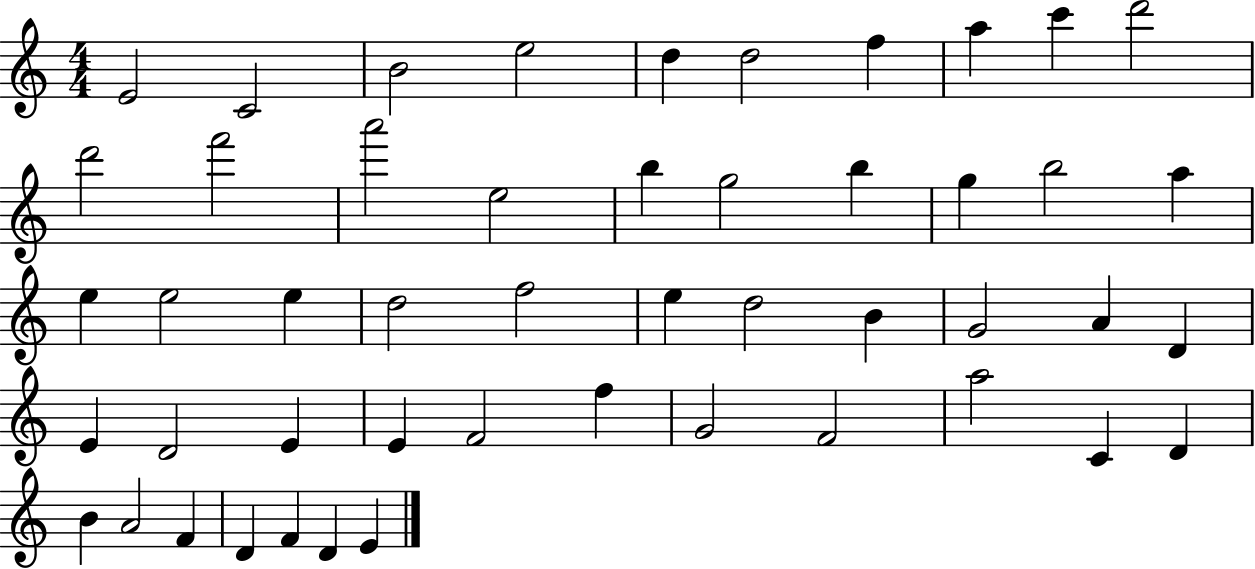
{
  \clef treble
  \numericTimeSignature
  \time 4/4
  \key c \major
  e'2 c'2 | b'2 e''2 | d''4 d''2 f''4 | a''4 c'''4 d'''2 | \break d'''2 f'''2 | a'''2 e''2 | b''4 g''2 b''4 | g''4 b''2 a''4 | \break e''4 e''2 e''4 | d''2 f''2 | e''4 d''2 b'4 | g'2 a'4 d'4 | \break e'4 d'2 e'4 | e'4 f'2 f''4 | g'2 f'2 | a''2 c'4 d'4 | \break b'4 a'2 f'4 | d'4 f'4 d'4 e'4 | \bar "|."
}